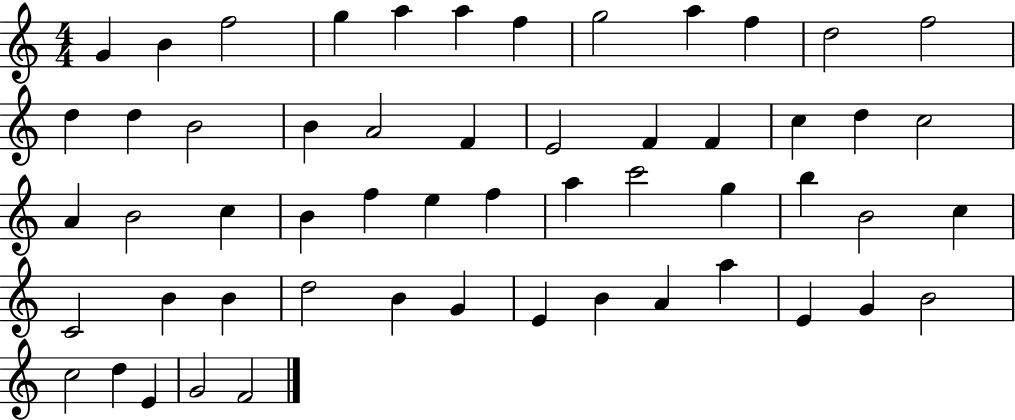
{
  \clef treble
  \numericTimeSignature
  \time 4/4
  \key c \major
  g'4 b'4 f''2 | g''4 a''4 a''4 f''4 | g''2 a''4 f''4 | d''2 f''2 | \break d''4 d''4 b'2 | b'4 a'2 f'4 | e'2 f'4 f'4 | c''4 d''4 c''2 | \break a'4 b'2 c''4 | b'4 f''4 e''4 f''4 | a''4 c'''2 g''4 | b''4 b'2 c''4 | \break c'2 b'4 b'4 | d''2 b'4 g'4 | e'4 b'4 a'4 a''4 | e'4 g'4 b'2 | \break c''2 d''4 e'4 | g'2 f'2 | \bar "|."
}